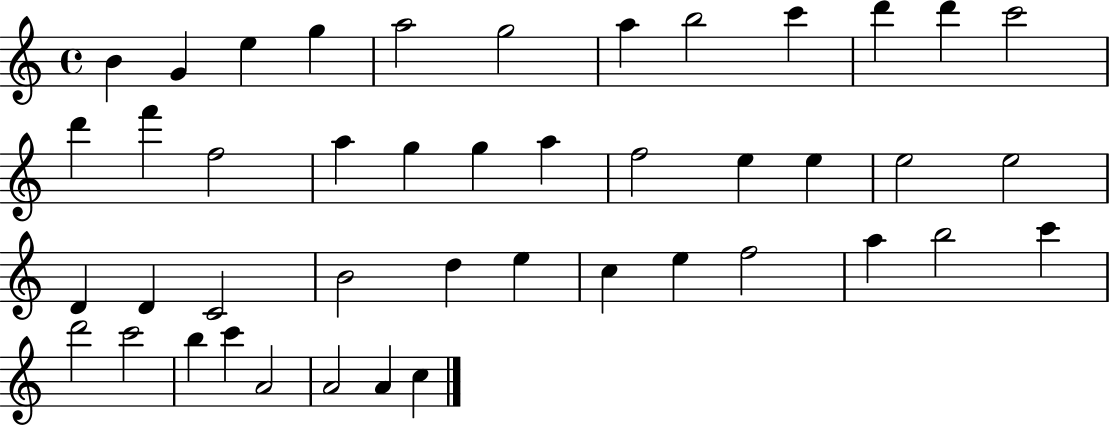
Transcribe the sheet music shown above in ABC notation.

X:1
T:
M:C
L:1/8
K:C
B2 G2 e2 g2 | a4 g4 | a2 b4 c'2 | d'2 d'2 c'4 |
d'2 f'2 f4 | a2 g2 g2 a2 | f4 e2 e2 | e4 e4 |
D2 D2 C4 | B4 d2 e2 | c2 e2 f4 | a2 b4 c'2 |
d'4 c'4 | b2 c'2 A4 | A4 A2 c2 |]